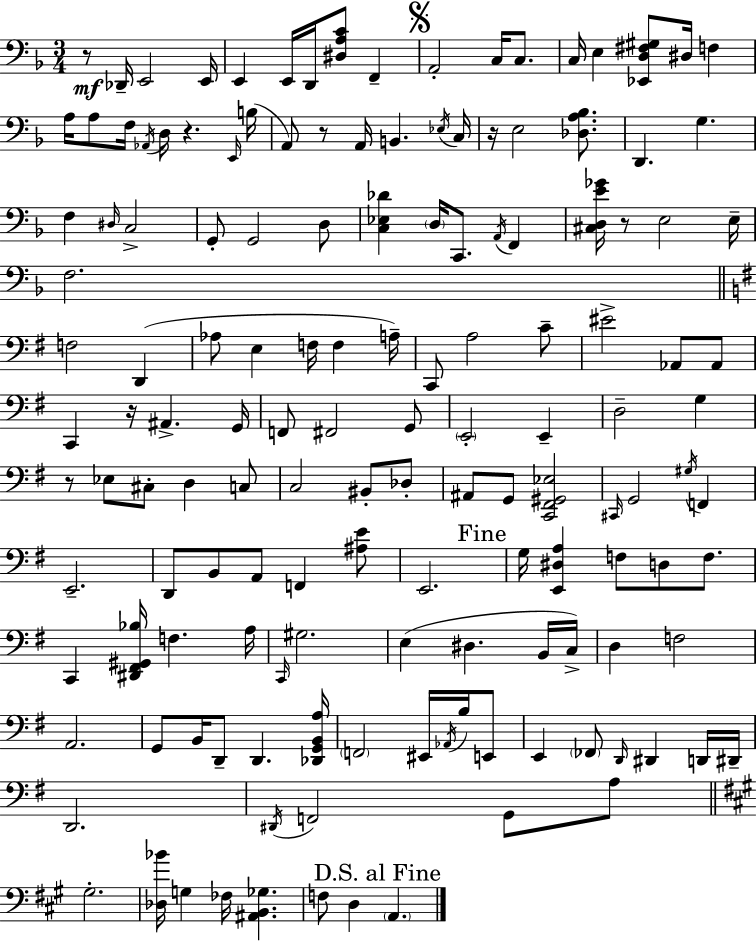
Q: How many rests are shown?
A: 7